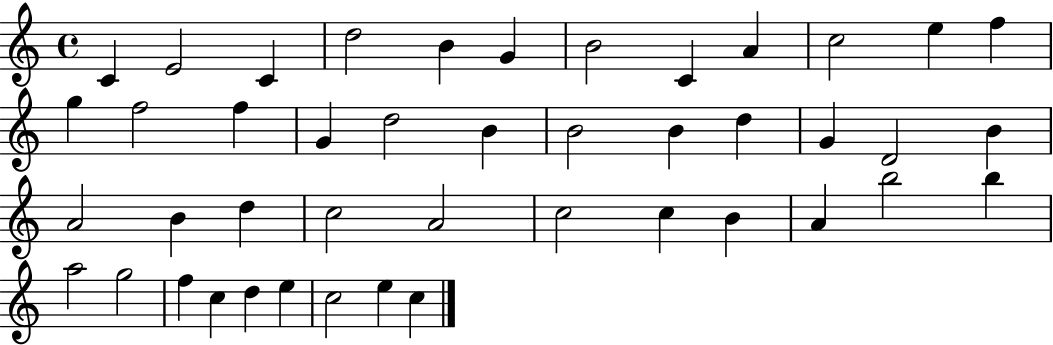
C4/q E4/h C4/q D5/h B4/q G4/q B4/h C4/q A4/q C5/h E5/q F5/q G5/q F5/h F5/q G4/q D5/h B4/q B4/h B4/q D5/q G4/q D4/h B4/q A4/h B4/q D5/q C5/h A4/h C5/h C5/q B4/q A4/q B5/h B5/q A5/h G5/h F5/q C5/q D5/q E5/q C5/h E5/q C5/q